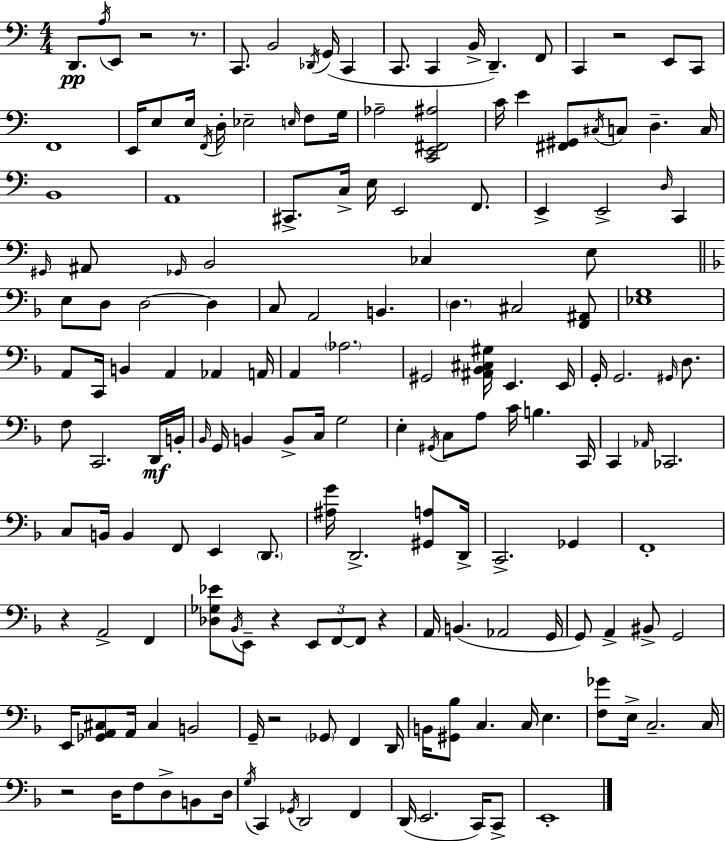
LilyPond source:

{
  \clef bass
  \numericTimeSignature
  \time 4/4
  \key c \major
  d,8.\pp \acciaccatura { a16 } e,8 r2 r8. | c,8. b,2 \acciaccatura { des,16 } g,16( c,4 | c,8. c,4 b,16-> d,4.--) f,8 | c,4 r2 e,8 c,8 | \break f,1 | e,16 e8 e16 \acciaccatura { f,16 } d16-. ees2-- \grace { e16 } f8 g16 | aes2-- <c, e, fis, ais>2 | c'16 e'4 <fis, gis,>8 \acciaccatura { cis16 } c8 d4.-- c16 | \break b,1 | a,1 | cis,8.-> c16-> e16 e,2 f,8. | e,4-> e,2-> \grace { d16 } c,4 | \break \grace { gis,16 } ais,8 \grace { ges,16 } b,2 ces4 e8 | \bar "||" \break \key f \major e8 d8 d2~ d4 | c8 a,2 b,4. | \parenthesize d4. cis2 <f, ais,>8 | <ees g>1 | \break a,8 c,16 b,4 a,4 aes,4 a,16 | a,4 \parenthesize aes2. | gis,2 <ais, bes, cis gis>16 e,4. e,16 | g,16-. g,2. \grace { gis,16 } d8. | \break f8 c,2. d,16\mf b,16-. | \grace { bes,16 } g,16 b,4 b,8-> c16 g2 | e4-. \acciaccatura { gis,16 } c8 a8 c'16 b4. c,16 | c,4 \grace { aes,16 } ces,2. | \break c8 b,16 b,4 f,8 e,4 \parenthesize d,8. | <ais g'>16 d,2.-> <gis, a>8 d,16-> | c,2.-> ges,4 | f,1-. | \break r4 a,2-> f,4 | <des ges ees'>8 \acciaccatura { bes,16 } e,8-- r4 \tuplet 3/2 { e,8 f,8~ f,8 } r4 | a,16 b,4.( aes,2 g,16 | g,8) a,4-> bis,8-> g,2 | \break e,16 <ges, a, cis>8 a,16 cis4 b,2 | g,16-- r2 \parenthesize ges,8 f,4 d,16 | b,16 <gis, bes>8 c4. c16 e4. | <f ges'>8 e16-> c2.-- c16 | \break r2 d16 f8 d8-> b,8 d16 | \acciaccatura { g16 } c,4 \acciaccatura { ges,16 } d,2 f,4 | d,16( e,2. c,16) c,8-> | e,1-. | \break \bar "|."
}